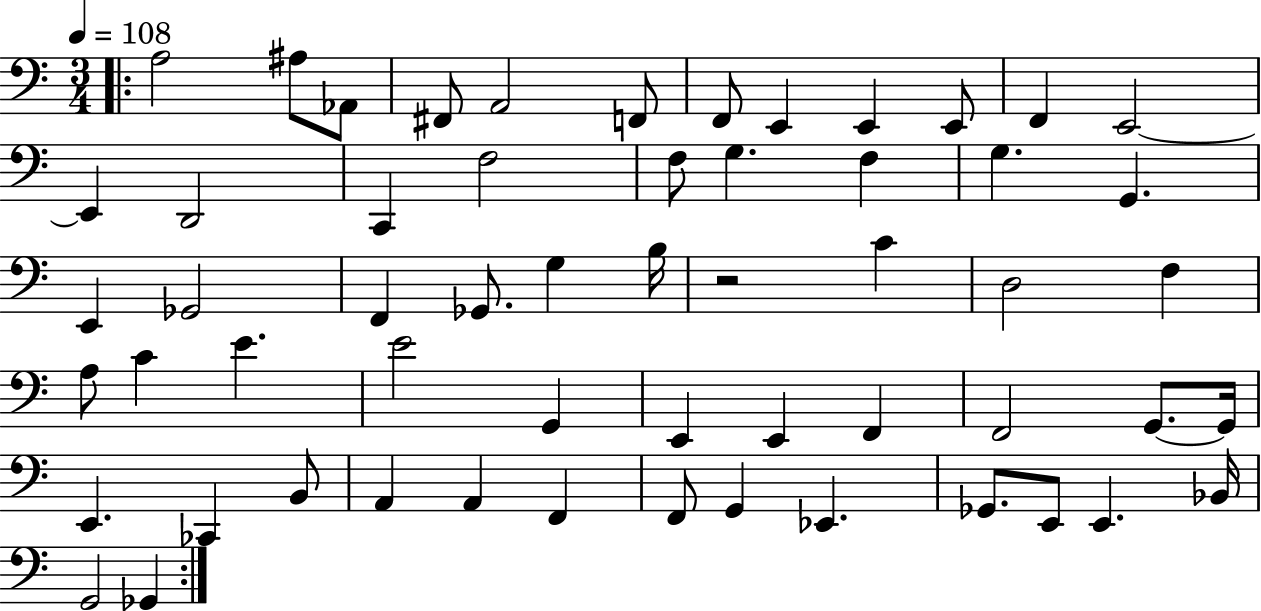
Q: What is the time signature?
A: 3/4